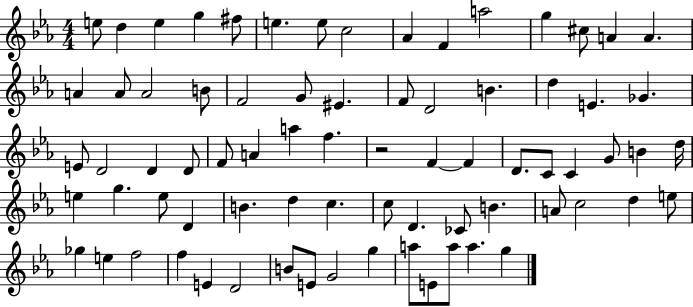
{
  \clef treble
  \numericTimeSignature
  \time 4/4
  \key ees \major
  e''8 d''4 e''4 g''4 fis''8 | e''4. e''8 c''2 | aes'4 f'4 a''2 | g''4 cis''8 a'4 a'4. | \break a'4 a'8 a'2 b'8 | f'2 g'8 eis'4. | f'8 d'2 b'4. | d''4 e'4. ges'4. | \break e'8 d'2 d'4 d'8 | f'8 a'4 a''4 f''4. | r2 f'4~ f'4 | d'8. c'8 c'4 g'8 b'4 d''16 | \break e''4 g''4. e''8 d'4 | b'4. d''4 c''4. | c''8 d'4. ces'8 b'4. | a'8 c''2 d''4 e''8 | \break ges''4 e''4 f''2 | f''4 e'4 d'2 | b'8 e'8 g'2 g''4 | a''8 e'8 a''8 a''4. g''4 | \break \bar "|."
}